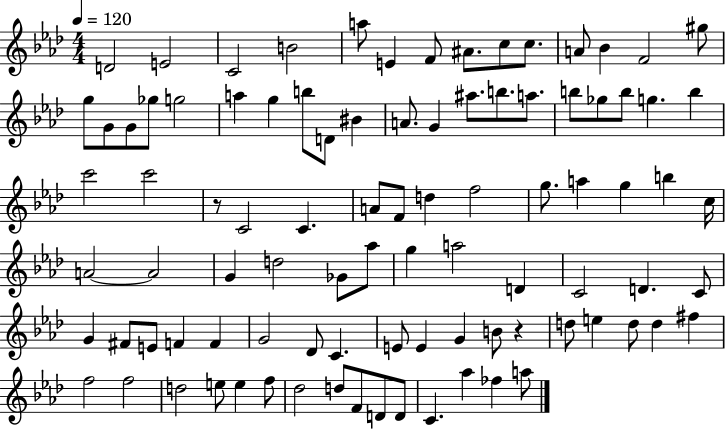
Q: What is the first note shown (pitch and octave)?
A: D4